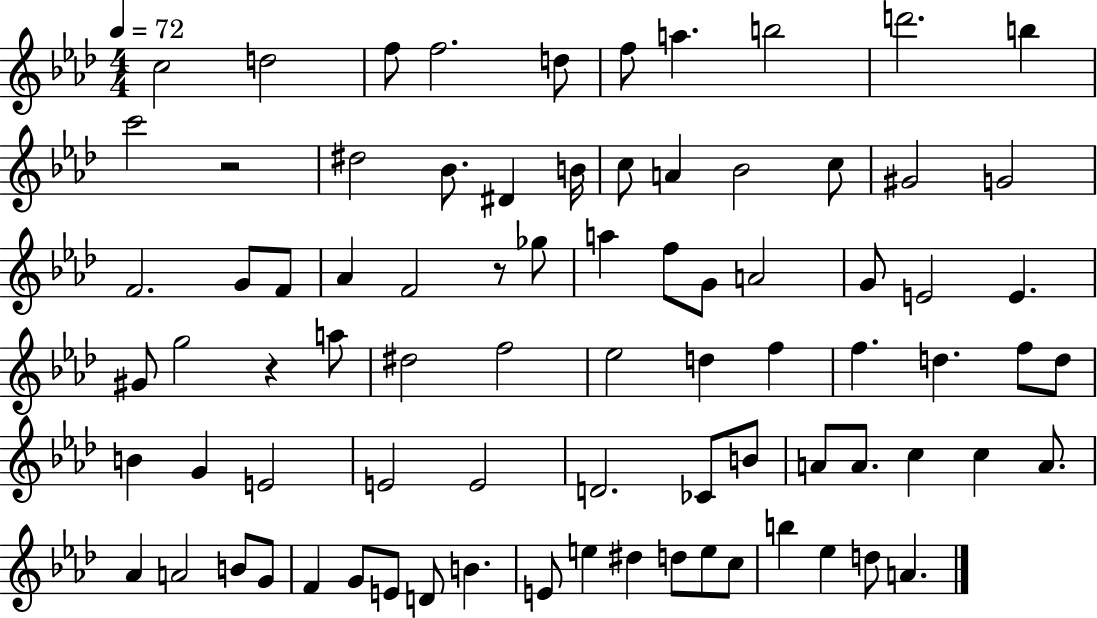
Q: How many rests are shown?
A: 3